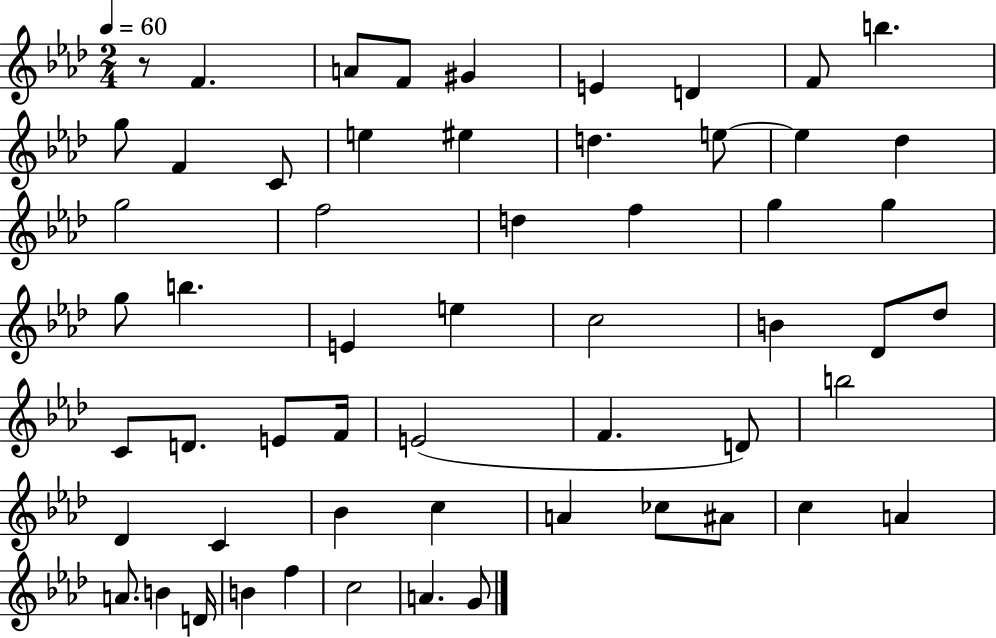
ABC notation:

X:1
T:
M:2/4
L:1/8
Q:1/4=60
K:Ab
z F3 | =A F ^G2 | =E2 =D2 | F =b3 |
g F2 C | =e2 ^e2 | =d3 =e- | =e2 d2 |
g4 | f4 | =d2 f2 | g2 g2 |
g =b3 | =E2 =e2 | c4 | =B2 D d |
C =D3/2 =E F/2 | (=E4 | F3 =D) | =b4 |
D2 C2 | B2 c2 | =A2 _c ^A | c2 =A2 |
=A3/2 =B2 =D/2 | =B2 f2 | c4 | =A3 G |]